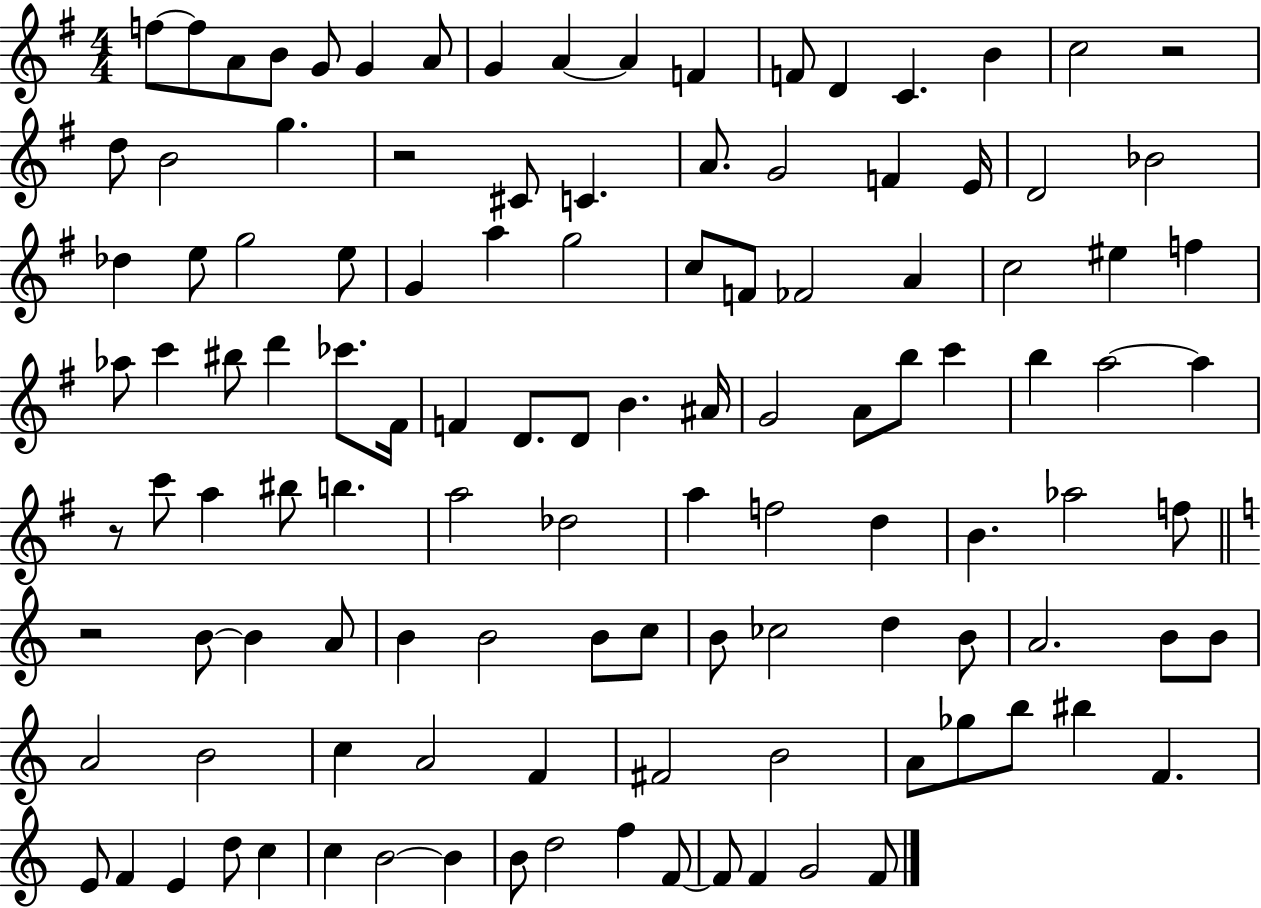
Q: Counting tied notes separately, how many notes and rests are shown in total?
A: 117